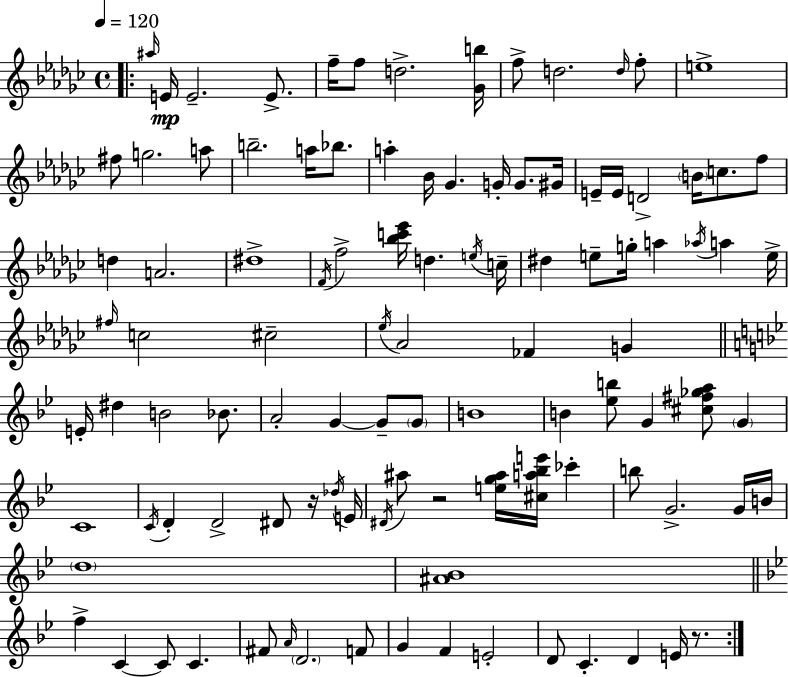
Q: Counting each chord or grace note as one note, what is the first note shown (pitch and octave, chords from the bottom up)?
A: A#5